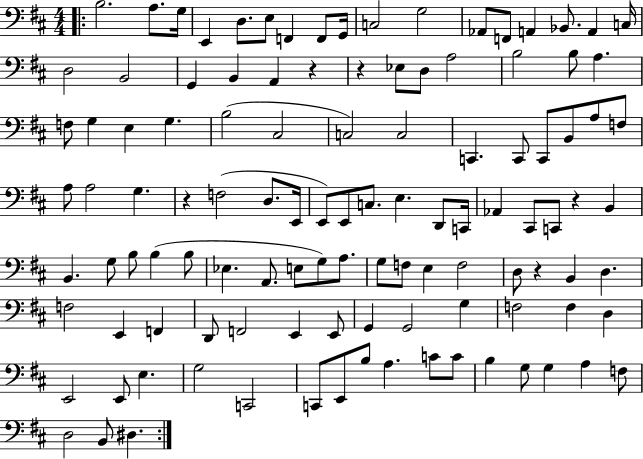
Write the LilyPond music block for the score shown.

{
  \clef bass
  \numericTimeSignature
  \time 4/4
  \key d \major
  \repeat volta 2 { \bar ".|:" b2. a8. g16 | e,4 d8. e8 f,4 f,8 g,16 | c2 g2 | aes,8 f,8 a,4 bes,8. a,4 c16 | \break d2 b,2 | g,4 b,4 a,4 r4 | r4 ees8 d8 a2 | b2 b8 a4. | \break f8 g4 e4 g4. | b2( cis2 | c2) c2 | c,4. c,8 c,8 b,8 a8 f8 | \break a8 a2 g4. | r4 f2( d8. e,16 | e,8) e,8 c8. e4. d,8 c,16 | aes,4 cis,8 c,8 r4 b,4 | \break b,4. g8 b8 b4( b8 | ees4. a,8. e8 g8) a8. | g8 f8 e4 f2 | d8 r4 b,4 d4. | \break f2 e,4 f,4 | d,8 f,2 e,4 e,8 | g,4 g,2 g4 | f2 f4 d4 | \break e,2 e,8 e4. | g2 c,2 | c,8 e,8 b8 a4. c'8 c'8 | b4 g8 g4 a4 f8 | \break d2 b,8 dis4. | }
}